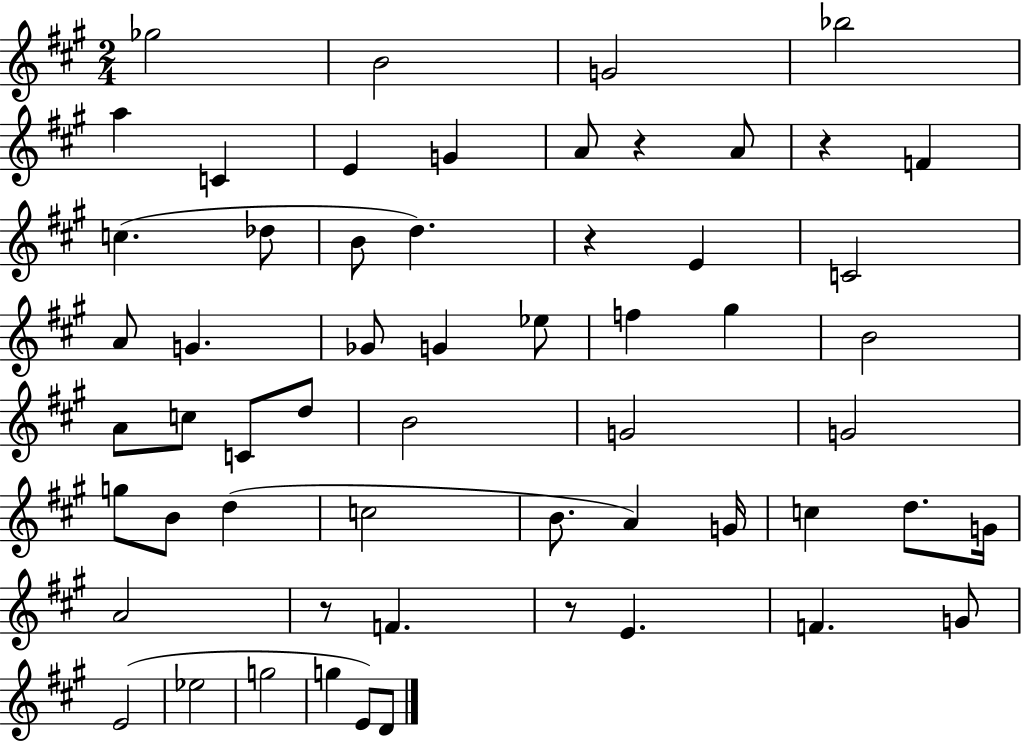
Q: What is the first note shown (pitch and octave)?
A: Gb5